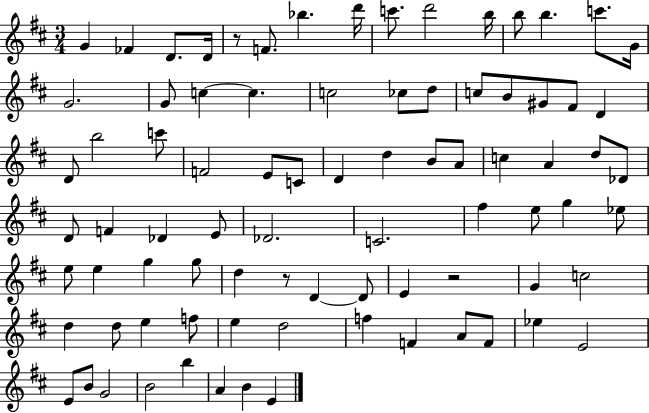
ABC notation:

X:1
T:
M:3/4
L:1/8
K:D
G2 _F2 D3/2 D/2 | z =F3/2 _b3 d'/2 | =c'3/2 d'4 b/2 | b b3 =c'3/2 G/2 |
G6 | G =c2- =c3 | =c4 _c d | =c B ^G F D2 |
D b4 =c' | =F4 E =C | D2 d2 B A | =c2 A2 d _D |
D =F2 _D2 E | _D6 | =C6 | f2 e g2 _e |
e e2 g2 g | d2 z D2- D | E2 z4 | G2 =c4 |
d2 d e2 =f | e2 d4 | =f2 =F2 A =F | _e2 =E4 |
E B G4 | B4 b2 | A2 B2 E2 |]